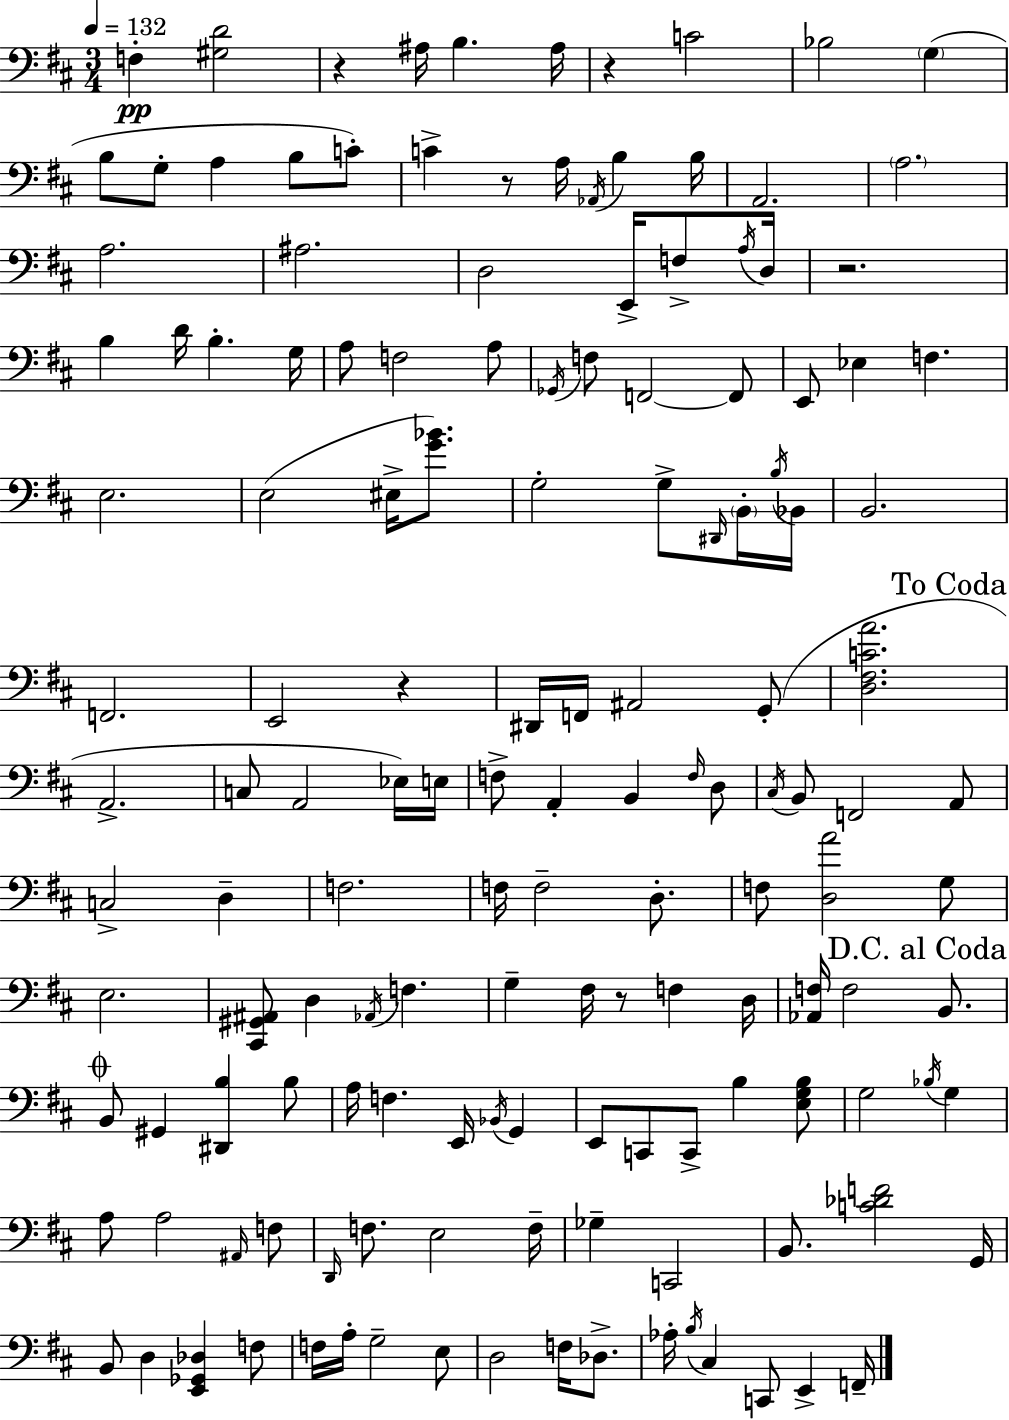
F3/q [G#3,D4]/h R/q A#3/s B3/q. A#3/s R/q C4/h Bb3/h G3/q B3/e G3/e A3/q B3/e C4/e C4/q R/e A3/s {Ab2/s} B3/q B3/s A2/h. A3/h. A3/h. A#3/h. D3/h E2/s F3/e {A3/s} D3/s R/h. B3/q D4/s B3/q. G3/s A3/e F3/h A3/e {Gb2/s} F3/e F2/h F2/e E2/e Eb3/q F3/q. E3/h. E3/h E#3/s [G4,Bb4]/e. G3/h G3/e {D#2/s} B2/s {B3/s} Bb2/s B2/h. F2/h. E2/h R/q D#2/s F2/s A#2/h G2/e [D3,F#3,C4,A4]/h. A2/h. C3/e A2/h Eb3/s E3/s F3/e A2/q B2/q {F3/s} D3/e {C#3/s} B2/e F2/h A2/e C3/h D3/q F3/h. F3/s F3/h D3/e. F3/e [D3,A4]/h G3/e E3/h. [C#2,G#2,A#2]/e D3/q {Ab2/s} F3/q. G3/q F#3/s R/e F3/q D3/s [Ab2,F3]/s F3/h B2/e. B2/e G#2/q [D#2,B3]/q B3/e A3/s F3/q. E2/s {Bb2/s} G2/q E2/e C2/e C2/e B3/q [E3,G3,B3]/e G3/h {Bb3/s} G3/q A3/e A3/h {A#2/s} F3/e {D2/s} F3/e. E3/h F3/s Gb3/q C2/h B2/e. [C4,Db4,F4]/h G2/s B2/e D3/q [E2,Gb2,Db3]/q F3/e F3/s A3/s G3/h E3/e D3/h F3/s Db3/e. Ab3/s {B3/s} C#3/q C2/e E2/q F2/s